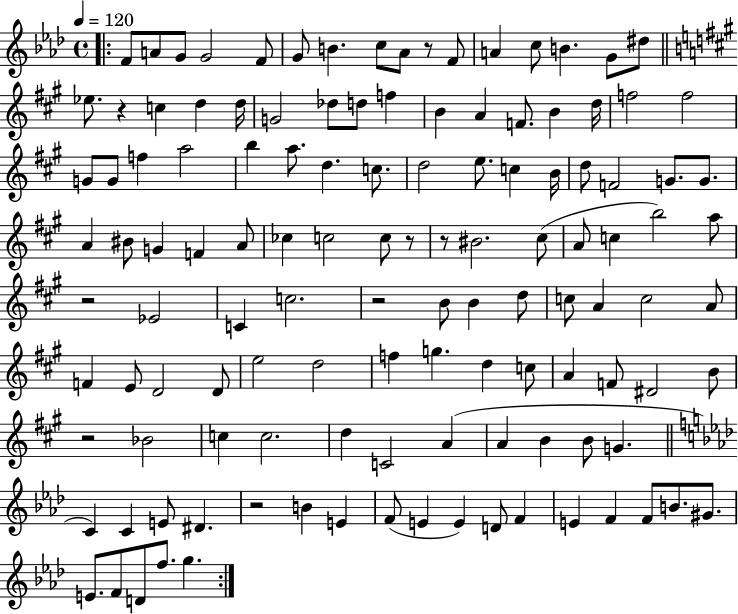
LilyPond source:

{
  \clef treble
  \time 4/4
  \defaultTimeSignature
  \key aes \major
  \tempo 4 = 120
  \repeat volta 2 { \bar ".|:" f'8 a'8 g'8 g'2 f'8 | g'8 b'4. c''8 aes'8 r8 f'8 | a'4 c''8 b'4. g'8 dis''8 | \bar "||" \break \key a \major ees''8. r4 c''4 d''4 d''16 | g'2 des''8 d''8 f''4 | b'4 a'4 f'8. b'4 d''16 | f''2 f''2 | \break g'8 g'8 f''4 a''2 | b''4 a''8. d''4. c''8. | d''2 e''8. c''4 b'16 | d''8 f'2 g'8. g'8. | \break a'4 bis'8 g'4 f'4 a'8 | ces''4 c''2 c''8 r8 | r8 bis'2. cis''8( | a'8 c''4 b''2) a''8 | \break r2 ees'2 | c'4 c''2. | r2 b'8 b'4 d''8 | c''8 a'4 c''2 a'8 | \break f'4 e'8 d'2 d'8 | e''2 d''2 | f''4 g''4. d''4 c''8 | a'4 f'8 dis'2 b'8 | \break r2 bes'2 | c''4 c''2. | d''4 c'2 a'4( | a'4 b'4 b'8 g'4. | \break \bar "||" \break \key aes \major c'4) c'4 e'8 dis'4. | r2 b'4 e'4 | f'8( e'4 e'4) d'8 f'4 | e'4 f'4 f'8 b'8. gis'8. | \break e'8. f'8 d'8 f''8. g''4. | }
}